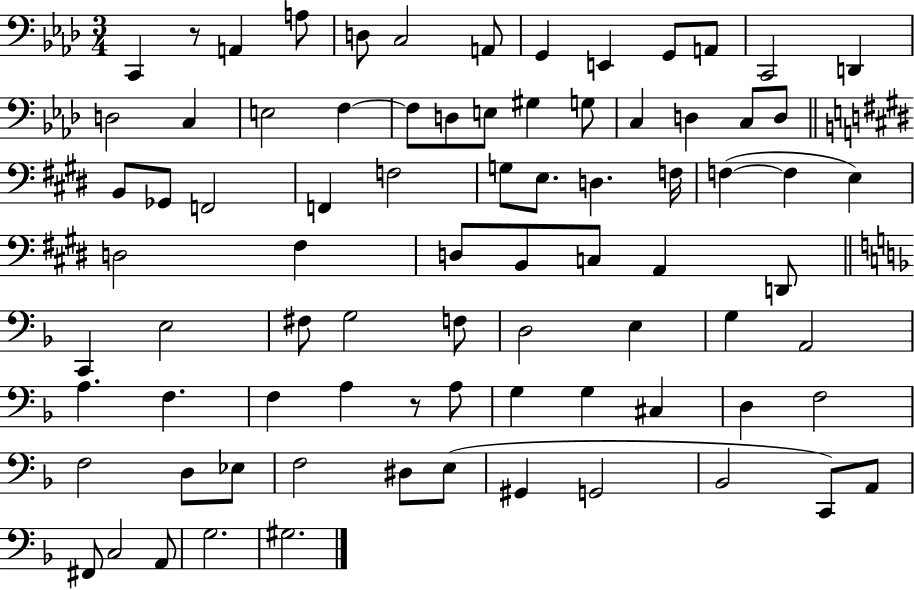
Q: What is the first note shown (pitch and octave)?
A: C2